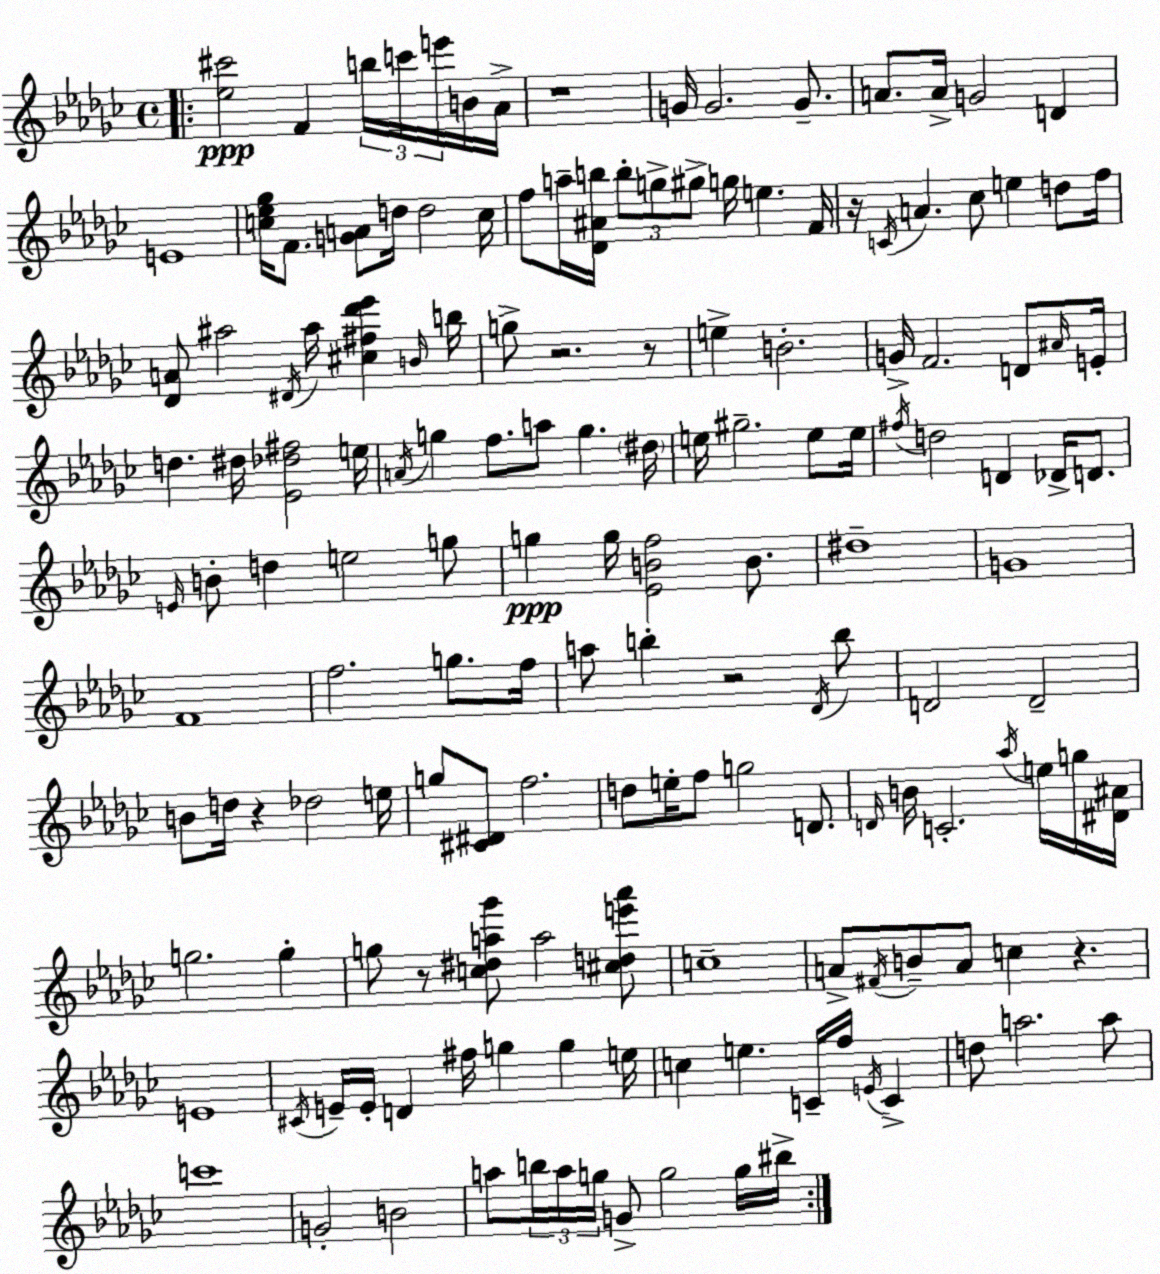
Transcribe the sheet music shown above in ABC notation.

X:1
T:
M:C
L:1/8
K:Ebm
|: !ppp![e^c']4 F2 (3=b/2 =c'/2 =e'/2 =B/2 !accent!A/2 | z8 | =G/2 =G6 !tenuto!=G3/2 | =A3/2 !accent!=A/2 =G4 =D2 |
=E8 | [=ceg]/2 F3/2 [=G=A] =d/2 =d4 =c/2 | f !tenuto!=a/2 [D^A=b]/2 (3.=b !accent!=g !accent!^g =g/2 =e3 F/2 | z/2 {/=C/2} =A3 _c =e2 =d f/2 |
[D=A] ^a4 {/^D/2} ^a/2 [^c^f_d'e']2 {=B/2} =b/2 | !accent!=g z6 z | !accent!=e2 .=B6 | !accent!=G/2 F6 =D {^A/2} .=E/2 |
=d3 ^d/2 [E_d^f]4 =e/2 | {/=A/2} =g2 f3/2 =a =g3 ^d/2 | =e/2 !tenuto!^g6 =e =e/2 | {/^f/2} =d4 =D2 !accent!_D/2 =D3/2 |
{=E/2} .=B =d2 =e4 =g | !ppp!=g2 =g/2 [E=Bf]4 =B3/2 | !tenuto!^d8 | =G8 |
F8 | f6 =g3/2 f/2 | =a .=b2 z4 {/D/2} =b | =D4 !tenuto!=D4 |
=B =d/2 z2 _d4 =e/2 | =g [^C^D] f6 | =d .=e/2 f =g4 =D3/2 | {=D/2} =B/2 .=C6 {/a/2} =e/2 =g/2 [^D^A]/2 |
=g6 .=g2 | =g z [=c^d=a_g'] =a4 [^c=d=e'_a'] | !tenuto!=c8 | !accent!=A {/^F/2} !tenuto!=B =A =c2 z3 |
=E8 | {/^C/2} !tenuto!=E/2 .=E/2 =D2 ^f/2 =g2 =g2 =e/2 | =c2 =e3 !tenuto!=C/2 f/2 {/=E/2} !accent!=C2 | =d =a6 =a |
=c'8 | .=G4 =B4 | =a (3=b/2 =a/2 =g/2 !accent!=G =g4 =g/2 !accent!^b/2 :|